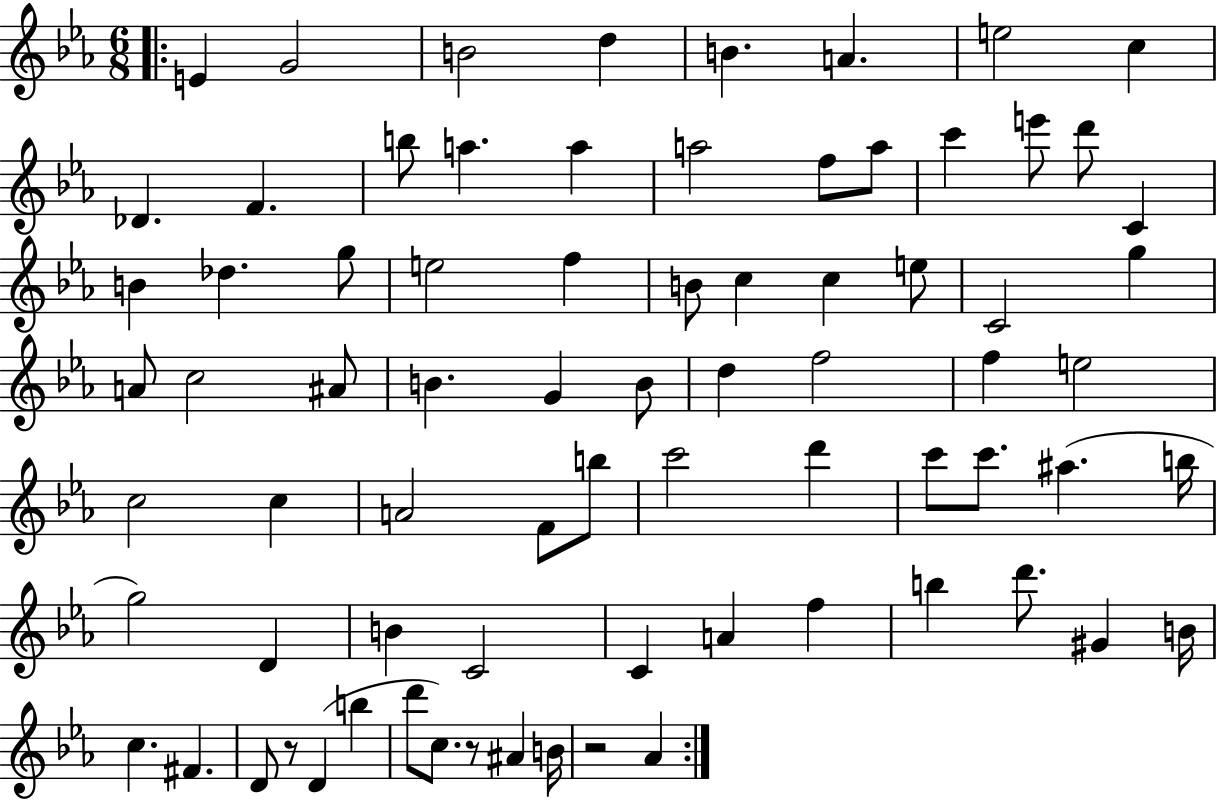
{
  \clef treble
  \numericTimeSignature
  \time 6/8
  \key ees \major
  \repeat volta 2 { \bar ".|:" e'4 g'2 | b'2 d''4 | b'4. a'4. | e''2 c''4 | \break des'4. f'4. | b''8 a''4. a''4 | a''2 f''8 a''8 | c'''4 e'''8 d'''8 c'4 | \break b'4 des''4. g''8 | e''2 f''4 | b'8 c''4 c''4 e''8 | c'2 g''4 | \break a'8 c''2 ais'8 | b'4. g'4 b'8 | d''4 f''2 | f''4 e''2 | \break c''2 c''4 | a'2 f'8 b''8 | c'''2 d'''4 | c'''8 c'''8. ais''4.( b''16 | \break g''2) d'4 | b'4 c'2 | c'4 a'4 f''4 | b''4 d'''8. gis'4 b'16 | \break c''4. fis'4. | d'8 r8 d'4( b''4 | d'''8 c''8.) r8 ais'4 b'16 | r2 aes'4 | \break }
}